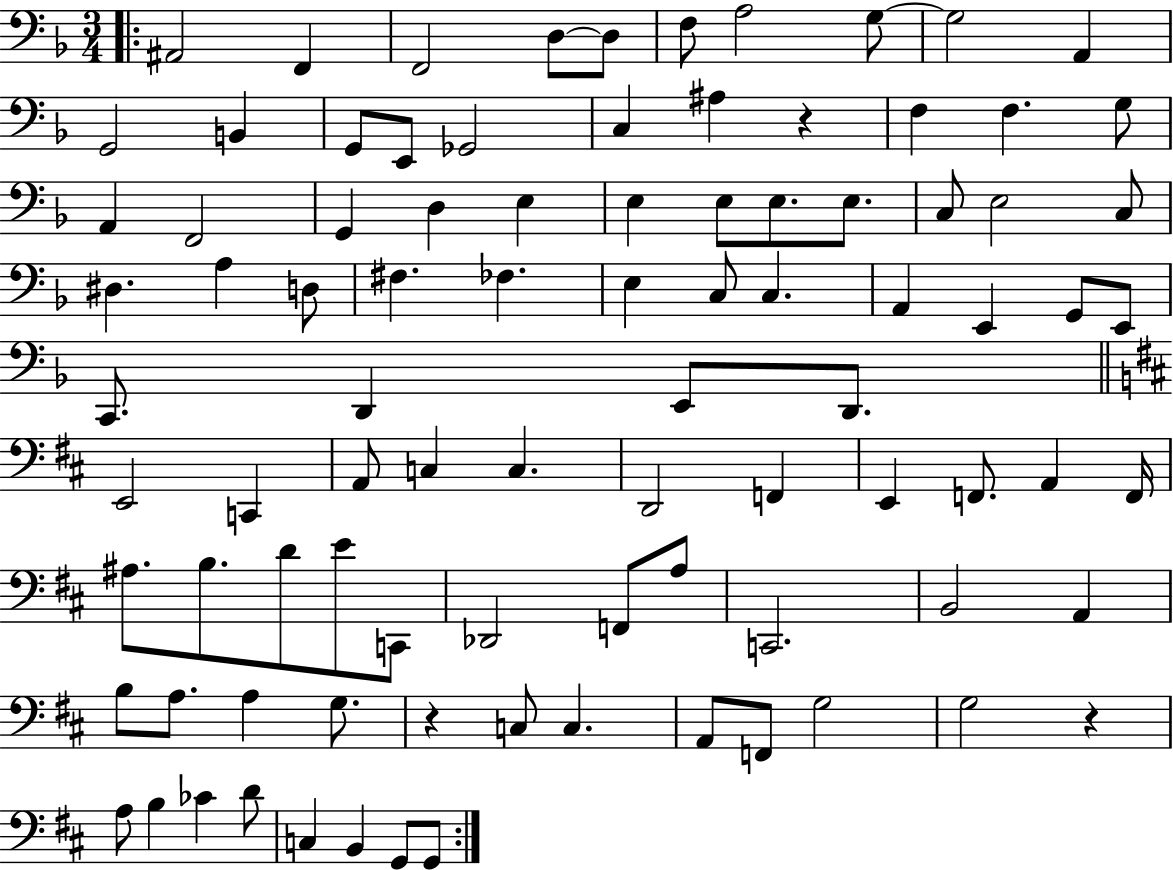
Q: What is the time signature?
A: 3/4